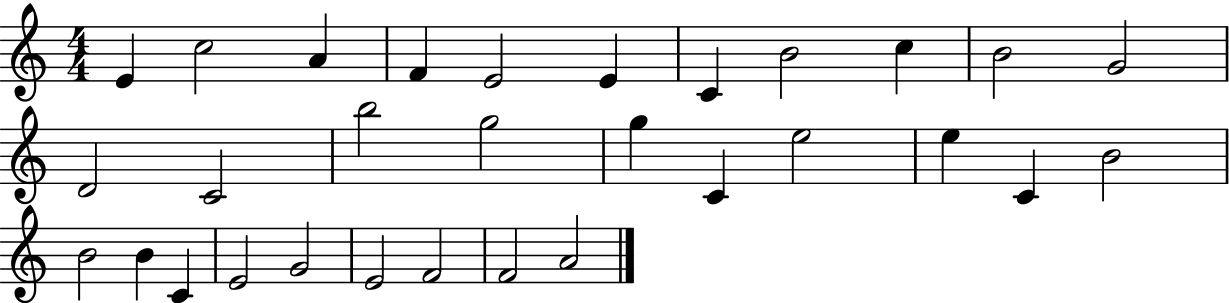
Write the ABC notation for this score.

X:1
T:
M:4/4
L:1/8
K:C
E2 c4 A2 | F2 E4 E2 | C2 B4 c2 | B4 G4 |
D4 C4 | b4 g4 | g2 C2 e4 | e2 C2 B4 |
B4 B2 C2 | E4 G4 | E4 F4 | F4 A4 |]